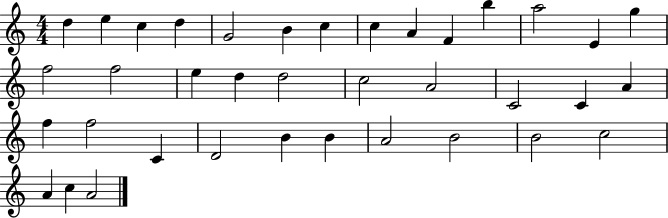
{
  \clef treble
  \numericTimeSignature
  \time 4/4
  \key c \major
  d''4 e''4 c''4 d''4 | g'2 b'4 c''4 | c''4 a'4 f'4 b''4 | a''2 e'4 g''4 | \break f''2 f''2 | e''4 d''4 d''2 | c''2 a'2 | c'2 c'4 a'4 | \break f''4 f''2 c'4 | d'2 b'4 b'4 | a'2 b'2 | b'2 c''2 | \break a'4 c''4 a'2 | \bar "|."
}